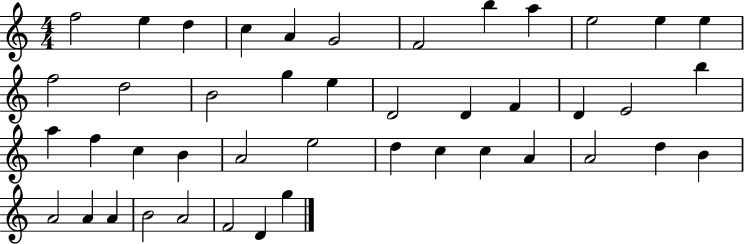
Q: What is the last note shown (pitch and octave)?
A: G5